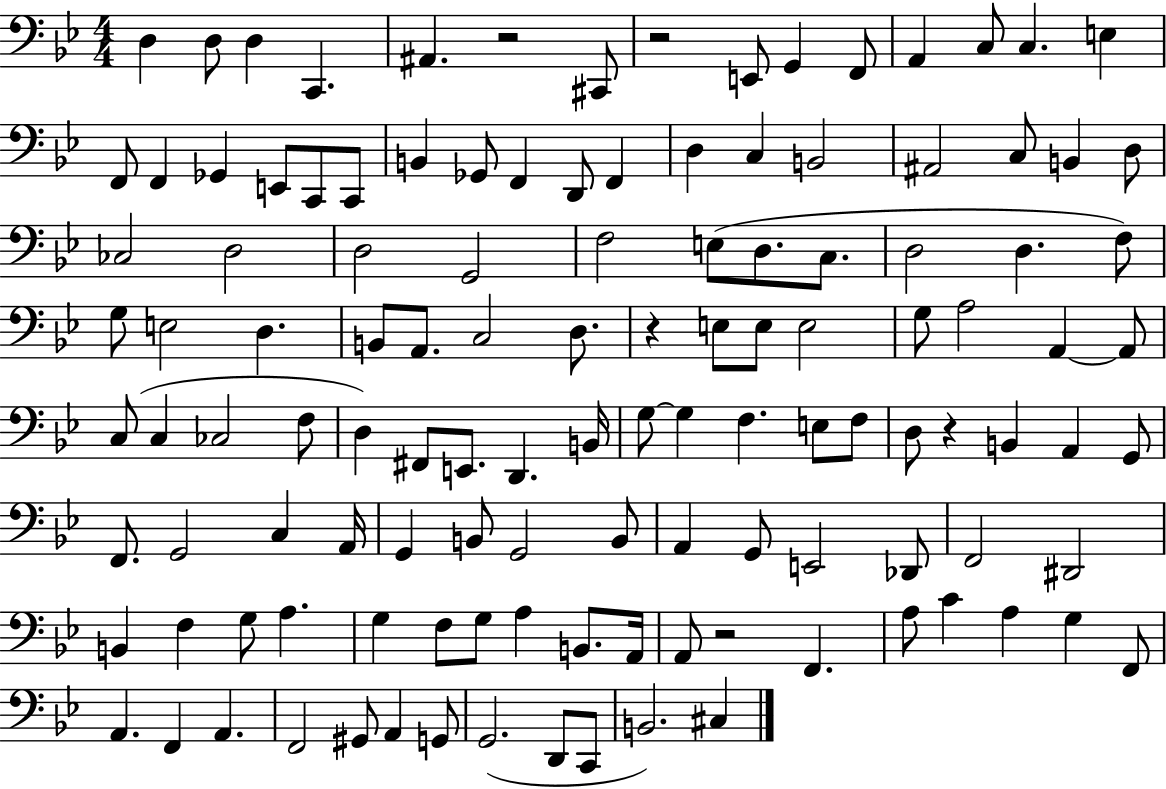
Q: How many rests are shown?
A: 5